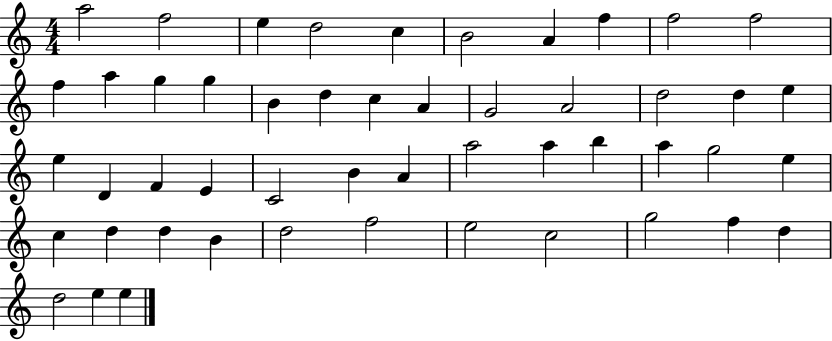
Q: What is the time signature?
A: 4/4